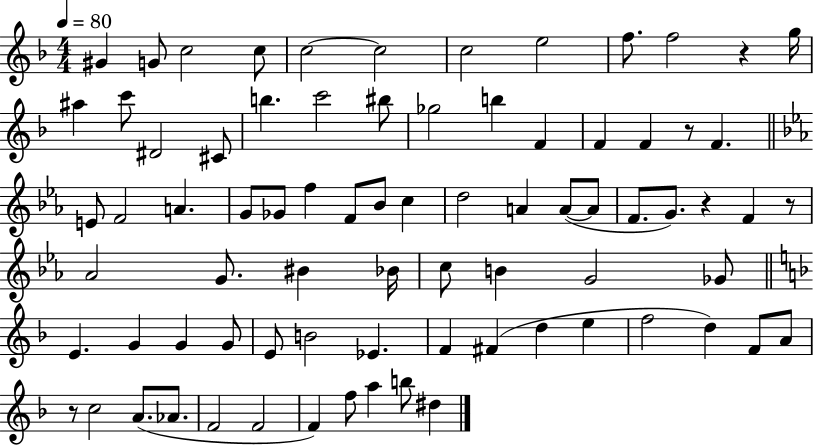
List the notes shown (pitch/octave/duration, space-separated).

G#4/q G4/e C5/h C5/e C5/h C5/h C5/h E5/h F5/e. F5/h R/q G5/s A#5/q C6/e D#4/h C#4/e B5/q. C6/h B#5/e Gb5/h B5/q F4/q F4/q F4/q R/e F4/q. E4/e F4/h A4/q. G4/e Gb4/e F5/q F4/e Bb4/e C5/q D5/h A4/q A4/e A4/e F4/e. G4/e. R/q F4/q R/e Ab4/h G4/e. B#4/q Bb4/s C5/e B4/q G4/h Gb4/e E4/q. G4/q G4/q G4/e E4/e B4/h Eb4/q. F4/q F#4/q D5/q E5/q F5/h D5/q F4/e A4/e R/e C5/h A4/e. Ab4/e. F4/h F4/h F4/q F5/e A5/q B5/e D#5/q